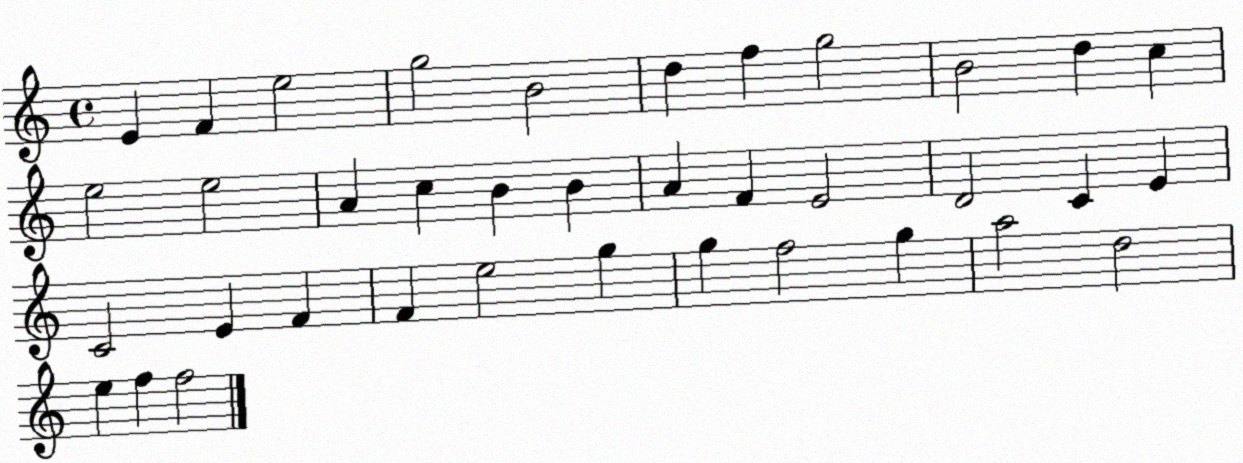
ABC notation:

X:1
T:
M:C
L:1/8
K:C
E2 F2 e4 | g4 B4 | d2 f2 g4 | B4 d2 c2 |
e4 e4 | A2 c2 B2 B2 | A2 F2 E4 | D4 C2 E2 |
C4 E2 F2 | F2 e4 g2 | g2 f4 g2 | a4 d4 |
e2 f2 f4 |]